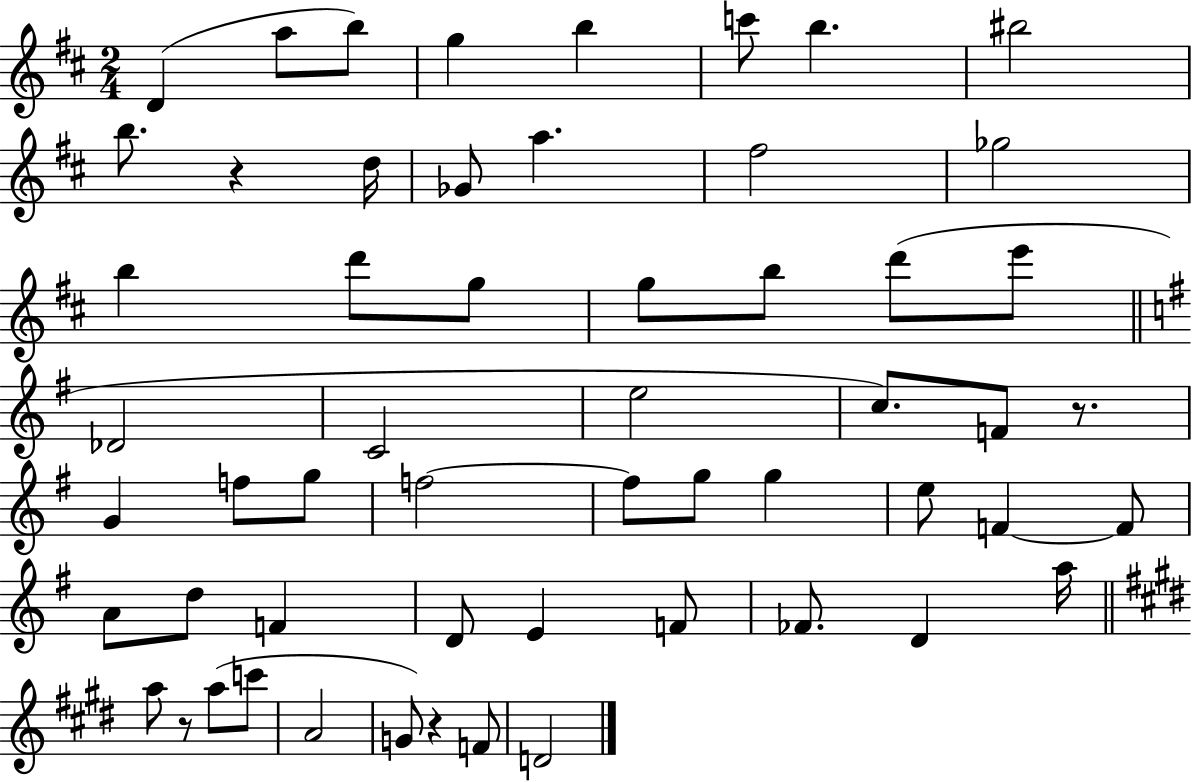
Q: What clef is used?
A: treble